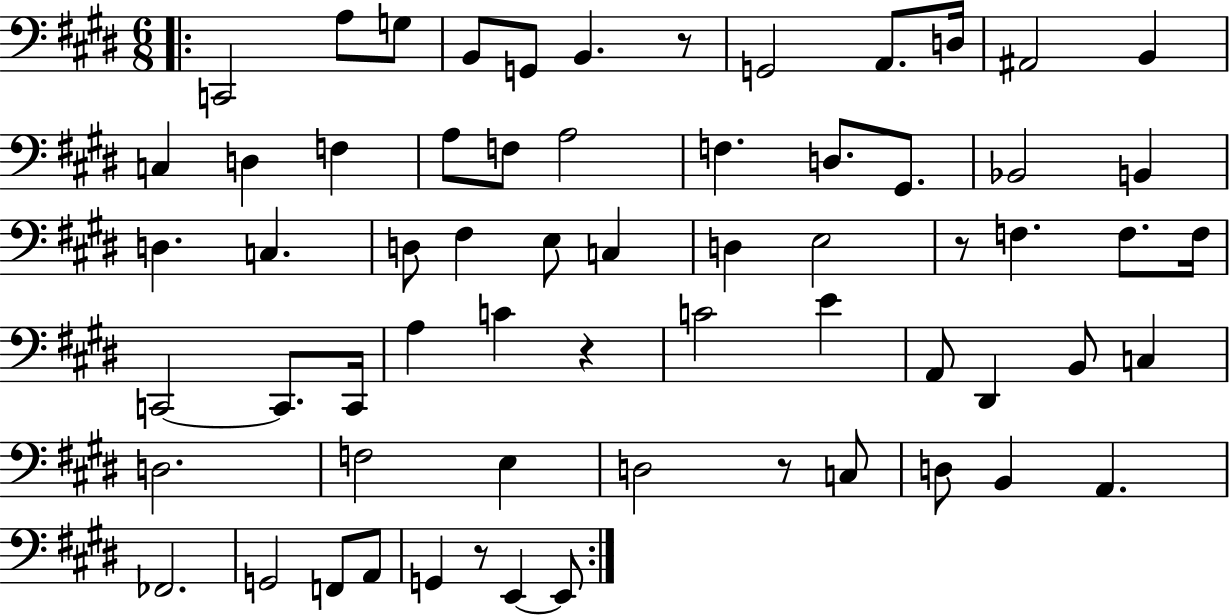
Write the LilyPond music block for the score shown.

{
  \clef bass
  \numericTimeSignature
  \time 6/8
  \key e \major
  \repeat volta 2 { \bar ".|:" c,2 a8 g8 | b,8 g,8 b,4. r8 | g,2 a,8. d16 | ais,2 b,4 | \break c4 d4 f4 | a8 f8 a2 | f4. d8. gis,8. | bes,2 b,4 | \break d4. c4. | d8 fis4 e8 c4 | d4 e2 | r8 f4. f8. f16 | \break c,2~ c,8. c,16 | a4 c'4 r4 | c'2 e'4 | a,8 dis,4 b,8 c4 | \break d2. | f2 e4 | d2 r8 c8 | d8 b,4 a,4. | \break fes,2. | g,2 f,8 a,8 | g,4 r8 e,4~ e,8 | }
}